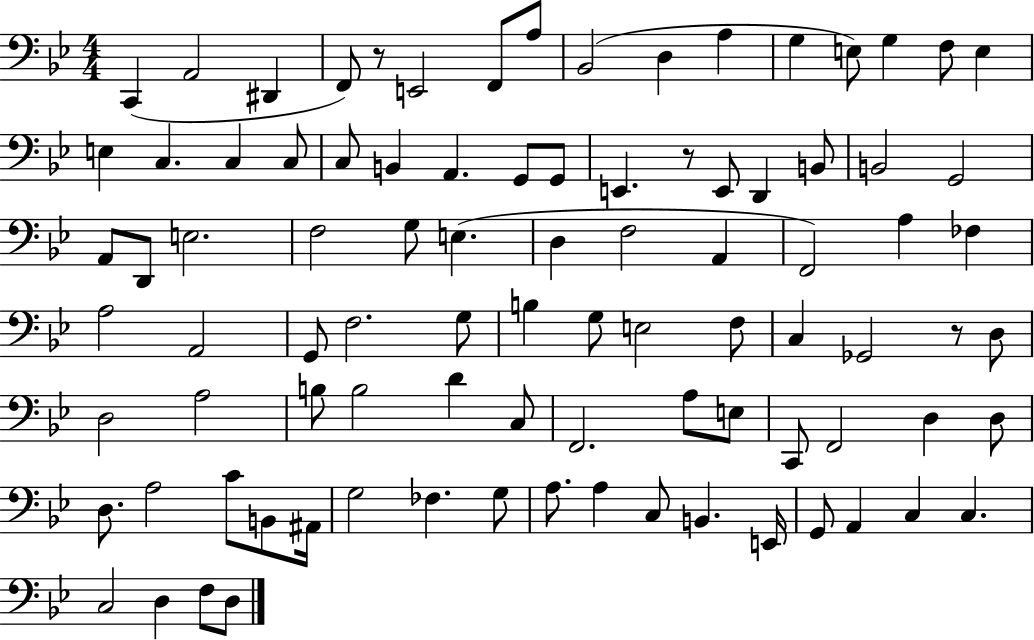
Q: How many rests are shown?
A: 3